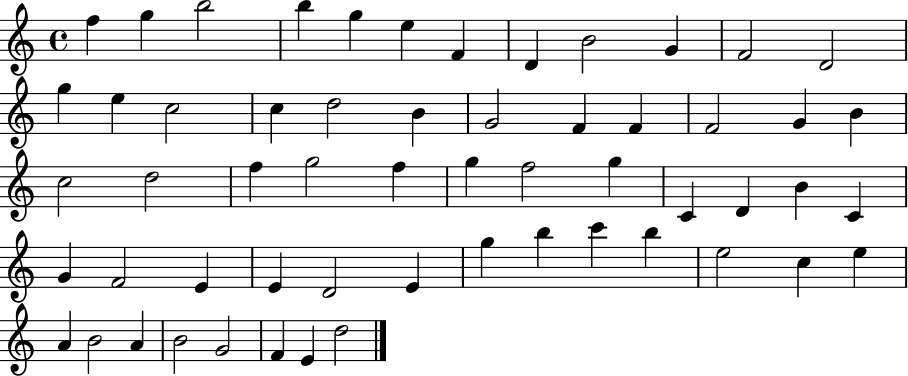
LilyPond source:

{
  \clef treble
  \time 4/4
  \defaultTimeSignature
  \key c \major
  f''4 g''4 b''2 | b''4 g''4 e''4 f'4 | d'4 b'2 g'4 | f'2 d'2 | \break g''4 e''4 c''2 | c''4 d''2 b'4 | g'2 f'4 f'4 | f'2 g'4 b'4 | \break c''2 d''2 | f''4 g''2 f''4 | g''4 f''2 g''4 | c'4 d'4 b'4 c'4 | \break g'4 f'2 e'4 | e'4 d'2 e'4 | g''4 b''4 c'''4 b''4 | e''2 c''4 e''4 | \break a'4 b'2 a'4 | b'2 g'2 | f'4 e'4 d''2 | \bar "|."
}